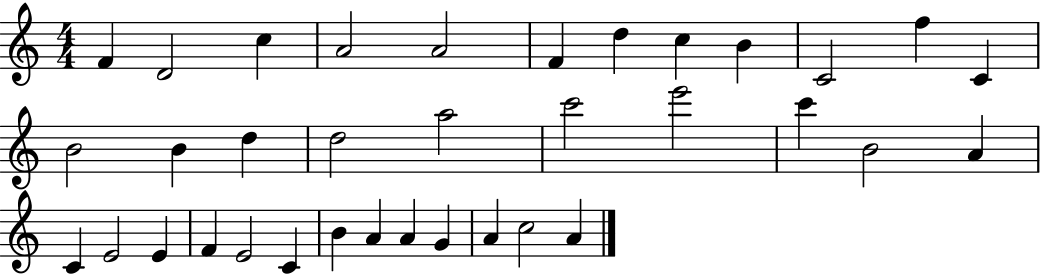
X:1
T:
M:4/4
L:1/8
K:C
F2 D4 c2 | A4 A4 | F2 d2 c2 B2 | C4 f2 C2 |
B4 B2 d2 | d4 a4 | c'4 e'4 | c'2 B4 A2 |
C2 E4 E2 | F2 E4 C2 | B2 A2 A2 G2 | A2 c4 A2 |]